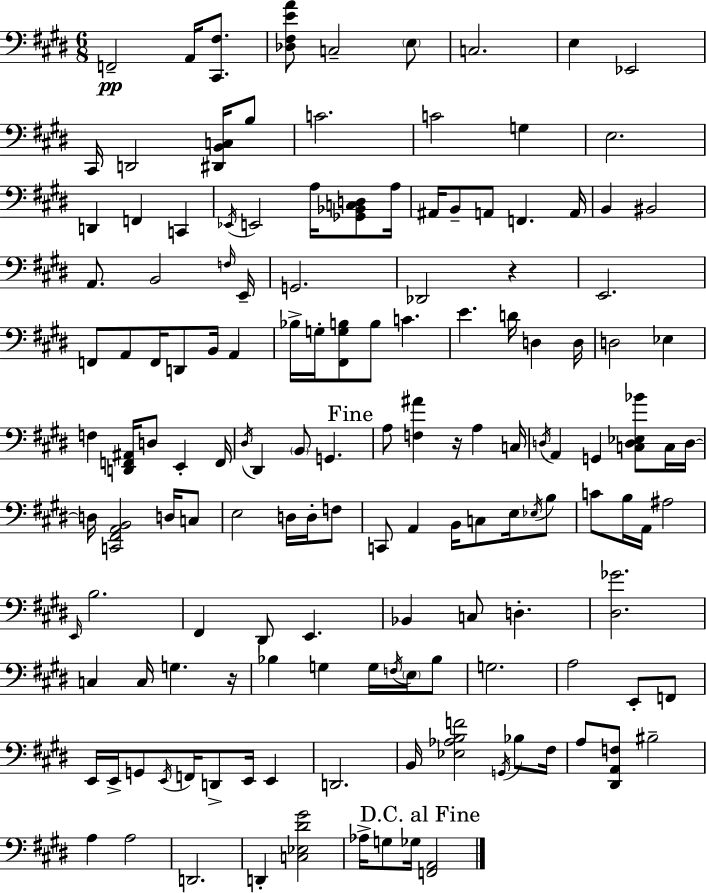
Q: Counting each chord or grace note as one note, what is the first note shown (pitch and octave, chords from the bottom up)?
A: F2